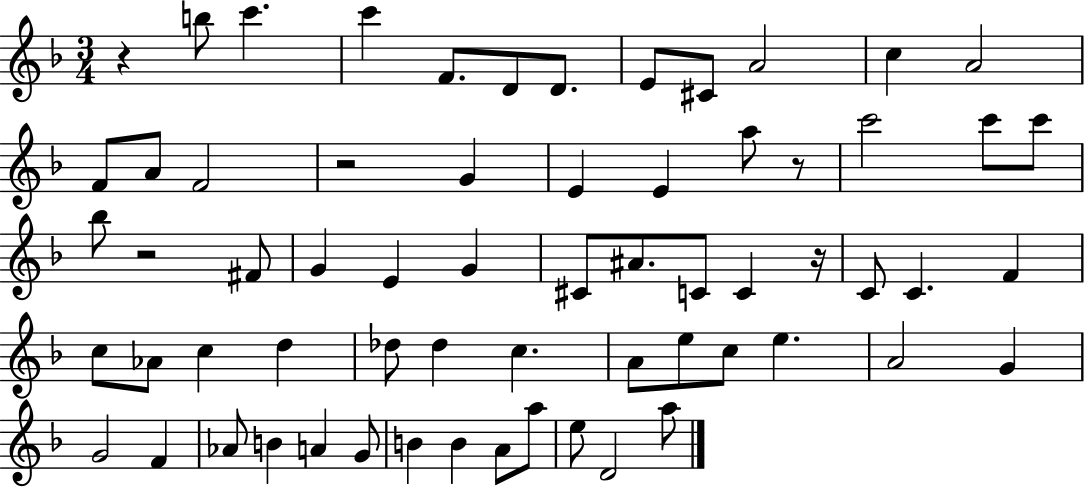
X:1
T:
M:3/4
L:1/8
K:F
z2 =b c'3 | c'2 F3/2 D D3/2 | E ^C A4 | c2 A4 |
F A F4 | z4 G2 | E2 E2 a z | c'4 c' c' |
b z4 ^F | G2 E2 G2 | ^C ^A3/2 =C =C2 z/2 | C C3 F2 |
c _A c2 d2 | _d _d2 c3 | A e c e3 | A4 G2 |
G4 F2 | _A =B2 =A2 G | =B2 =B2 A a | e D4 a |]